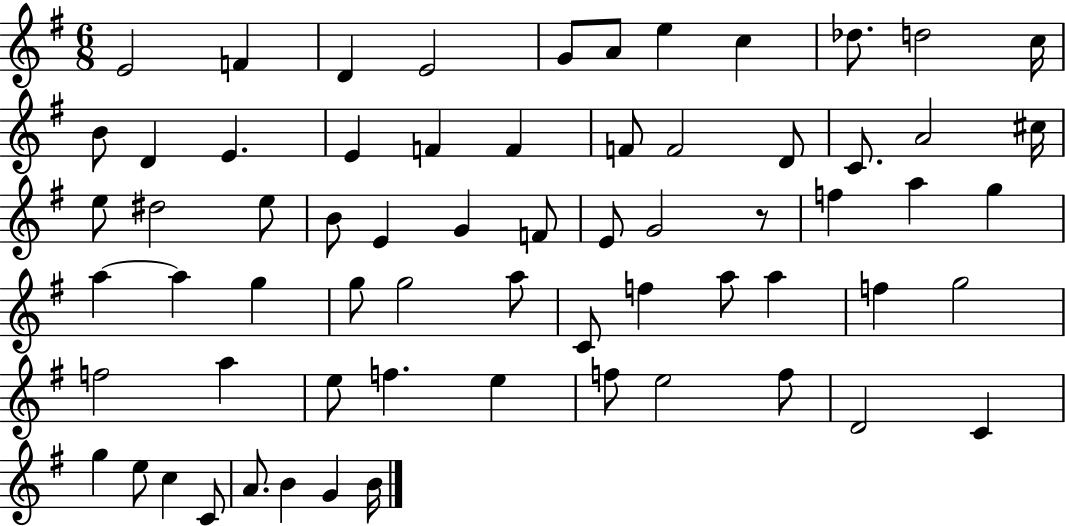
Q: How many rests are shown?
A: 1